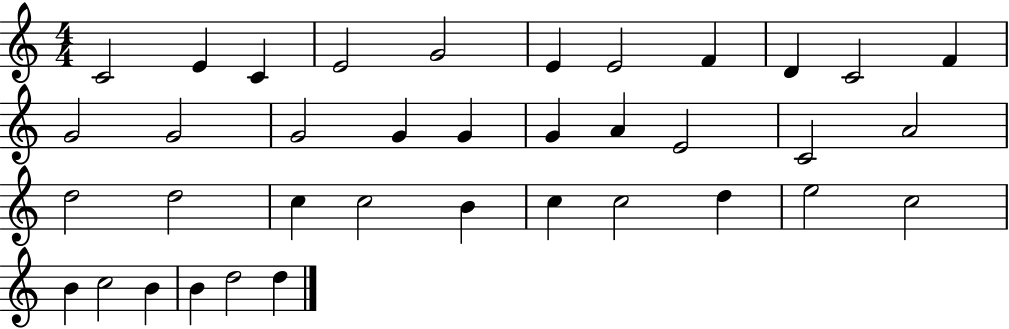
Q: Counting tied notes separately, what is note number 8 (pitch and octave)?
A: F4